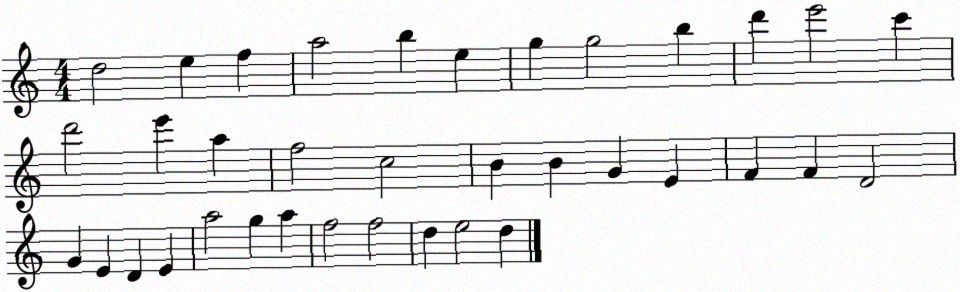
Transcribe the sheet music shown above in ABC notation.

X:1
T:
M:4/4
L:1/8
K:C
d4 e2 f2 | a4 b2 e2 | g2 g4 b2 | d'2 e'4 c'2 |
d'4 e'2 a2 | f4 c4 | B2 B2 G2 E2 | F2 F2 D4 |
G2 E2 D2 E2 | a4 g2 a2 | f4 f4 | d2 e4 d2 |]